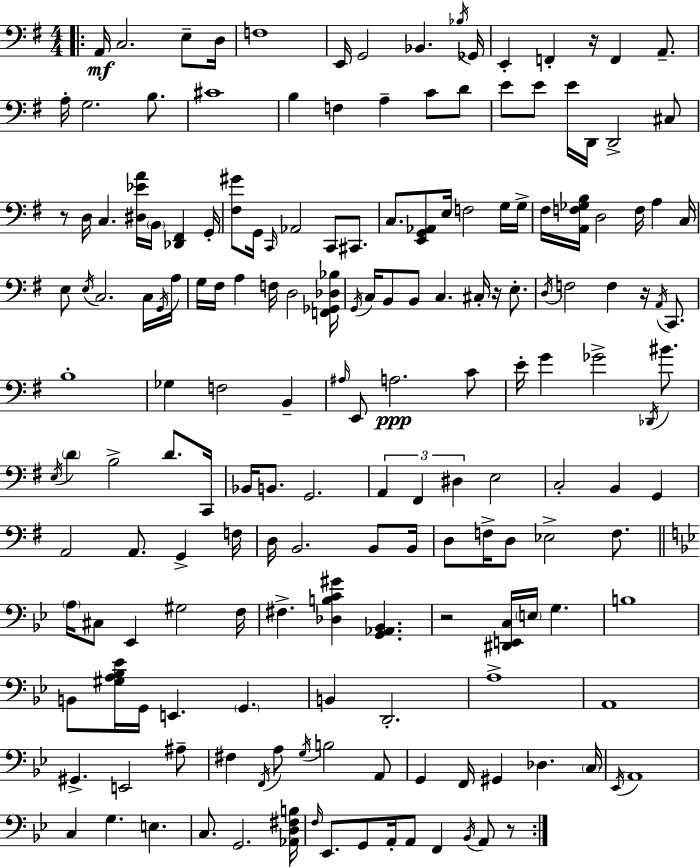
A2/s C3/h. E3/e D3/s F3/w E2/s G2/h Bb2/q. {Bb3/s} Gb2/s E2/q F2/q R/s F2/q A2/e. A3/s G3/h. B3/e. C#4/w B3/q F3/q A3/q C4/e D4/e E4/e E4/e E4/s D2/s D2/h C#3/e R/e D3/s C3/q. [D#3,Eb4,A4]/s B2/s [Db2,F#2]/q G2/s [F#3,G#4]/e G2/s {C2/s} Ab2/h C2/e C#2/e. C3/e. [E2,G2,Ab2]/e E3/s F3/h G3/s G3/s F#3/s [A2,F3,Gb3,B3]/s D3/h F3/s A3/q C3/s E3/e {E3/s} C3/h. C3/s {G2/s} A3/s G3/s F#3/s A3/q F3/s D3/h [F2,Gb2,Db3,Bb3]/s {G2/s} C3/s B2/e B2/e C3/q. C#3/s R/s E3/e. {D3/s} F3/h F3/q R/s {A2/s} C2/e. B3/w Gb3/q F3/h B2/q {A#3/s} E2/e A3/h. C4/e E4/s G4/q Gb4/h {Db2/s} B#4/e. {E3/s} D4/q B3/h D4/e. C2/s Bb2/s B2/e. G2/h. 3(A2/q F#2/q D#3/q) E3/h C3/h B2/q G2/q A2/h A2/e. G2/q F3/s D3/s B2/h. B2/e B2/s D3/e F3/s D3/e Eb3/h F3/e. A3/s C#3/e Eb2/q G#3/h F3/s F#3/q. [Db3,B3,C4,G#4]/q [G2,Ab2,Bb2]/q. R/h [D#2,E2,C3]/s E3/s G3/q. B3/w B2/e [G#3,A3,Bb3,Eb4]/s G2/s E2/q. G2/q. B2/q D2/h. A3/w A2/w G#2/q. E2/h A#3/e F#3/q {F2/s} A3/e {G3/s} B3/h A2/e G2/q F2/s G#2/q Db3/q. C3/s {Eb2/s} A2/w C3/q G3/q. E3/q. C3/e. G2/h. [Ab2,D3,F#3,B3]/s {F3/s} Eb2/e. G2/e A2/s A2/e F2/q {Bb2/s} A2/e R/e